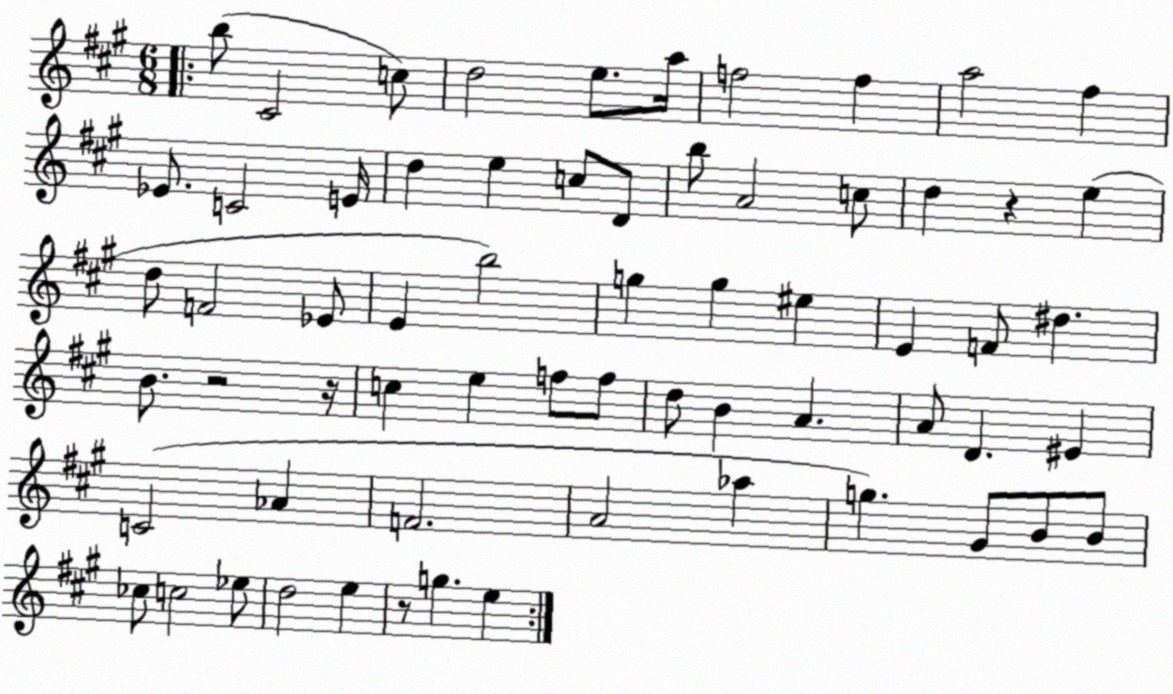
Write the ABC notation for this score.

X:1
T:
M:6/8
L:1/8
K:A
|: (b C4 =c) | d4 e3/2 a/2 | =f4 =f2 | a4 f2 |
_E3/2 =C4 =E/2 | d2 e2 =c D | b A4 =c | d2 z2 (e2 |
d =F4 _E | E2 b4) | =g2 =g2 ^e2 | E2 =F ^d3 |
B3/2 z4 z/2 | =c2 e2 =f =f | d B2 A3 | A D3 ^E2 |
(=C4 _A2 | =F6 | A4 _a2 | =g3) ^G B B |
_c =c4 _e | d4 e2 | z =g3 e2 :|